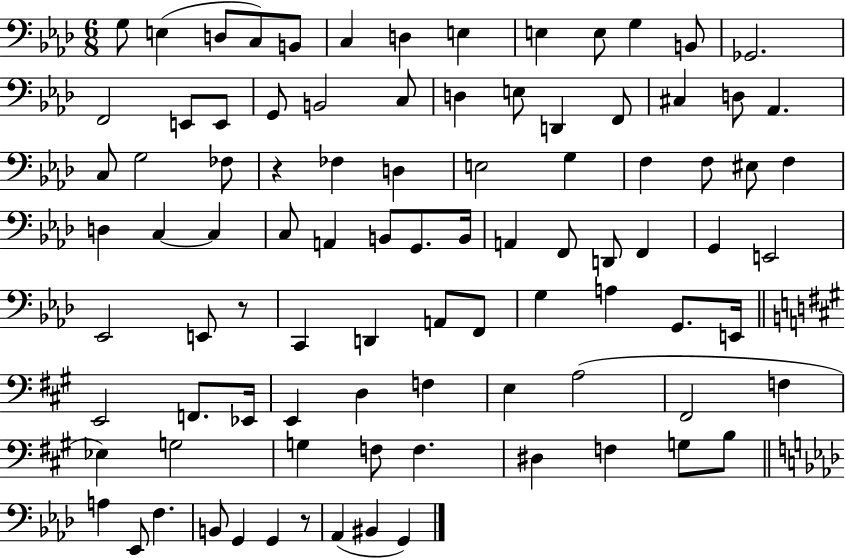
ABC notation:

X:1
T:
M:6/8
L:1/8
K:Ab clef=bass
G, (=E,2 =D, C,) =B,, | C,2 =D,2 =E,2 | =E,2 =E, G,2 =B,, | _G,,6 |
F,,4 =E,, =E,, | G,, =B,,4 C, | =D,2 =E, =D,,2 F,, | ^C,2 =D, A,,3 |
C, G,4 _F, | z2 _F,2 =D,2 | =E,4 G,2 | F,2 F, ^E, F,2 |
=D,2 C,2- C,2 | C, =A,,2 =B,, G,,3/2 =B,,/2 | =A,,2 F,, =D,, F,,2 | G,,2 =E,,4 |
E,,4 =E,, z | C,,2 =D,,2 =A,, F,, | G,2 =A,2 G,,3/2 =E,,/2 ||
K:A clef=bass
E,,4 =F,,3/2 _E,,/2 | E,,2 D,2 =F,2 | E,2 (A,4 | F,,4 =F,2 |
_E,2) =G,4 | =G,2 =F, =F,3 | ^D,2 =F,2 =G, B, ||
K:Ab clef=bass
=A,2 E,, F,3 | =B,, G,,2 G,,2 z | (A,,2 ^B,,2 G,,2) |]